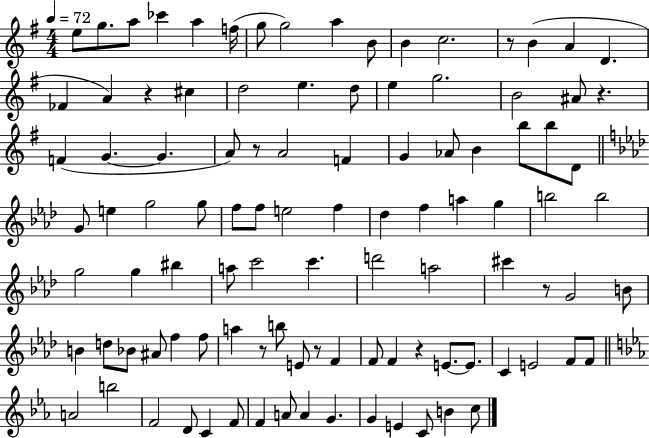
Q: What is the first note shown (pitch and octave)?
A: E5